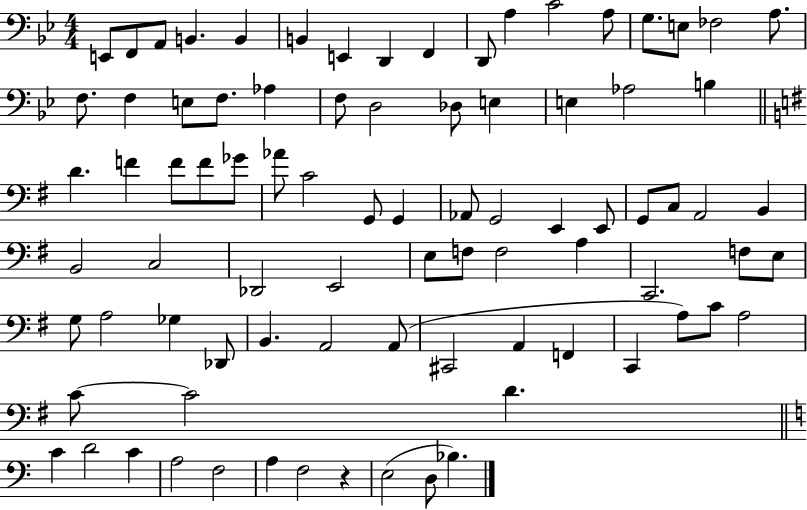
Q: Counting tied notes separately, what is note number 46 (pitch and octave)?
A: B2